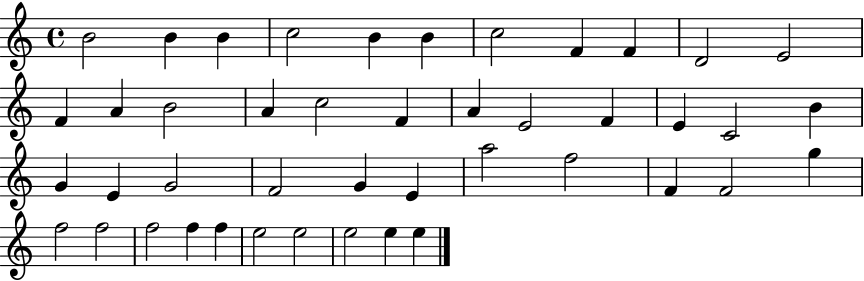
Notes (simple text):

B4/h B4/q B4/q C5/h B4/q B4/q C5/h F4/q F4/q D4/h E4/h F4/q A4/q B4/h A4/q C5/h F4/q A4/q E4/h F4/q E4/q C4/h B4/q G4/q E4/q G4/h F4/h G4/q E4/q A5/h F5/h F4/q F4/h G5/q F5/h F5/h F5/h F5/q F5/q E5/h E5/h E5/h E5/q E5/q